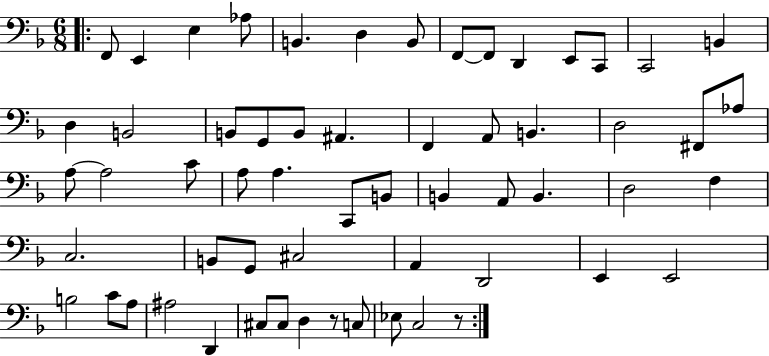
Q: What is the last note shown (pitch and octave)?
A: C3